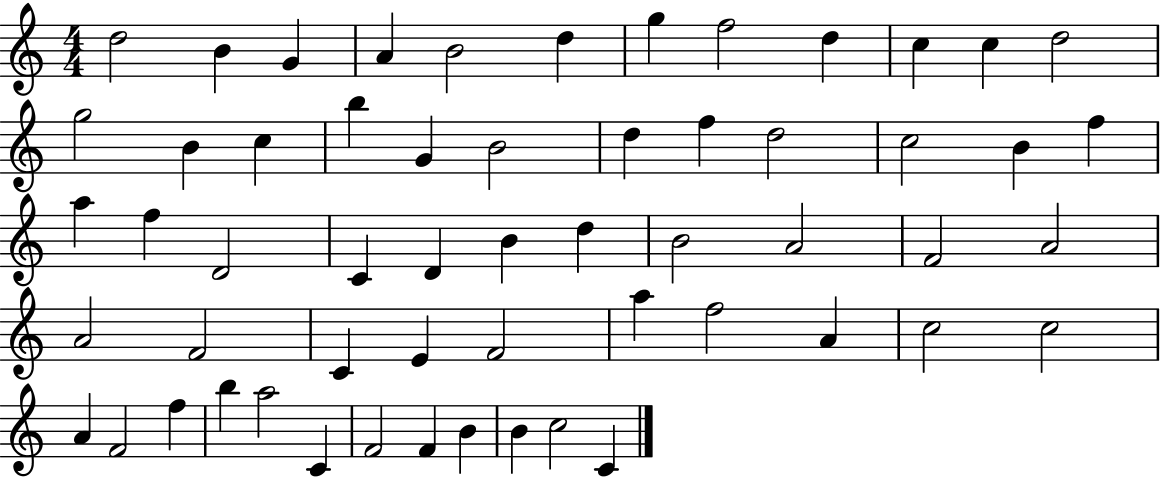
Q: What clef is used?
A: treble